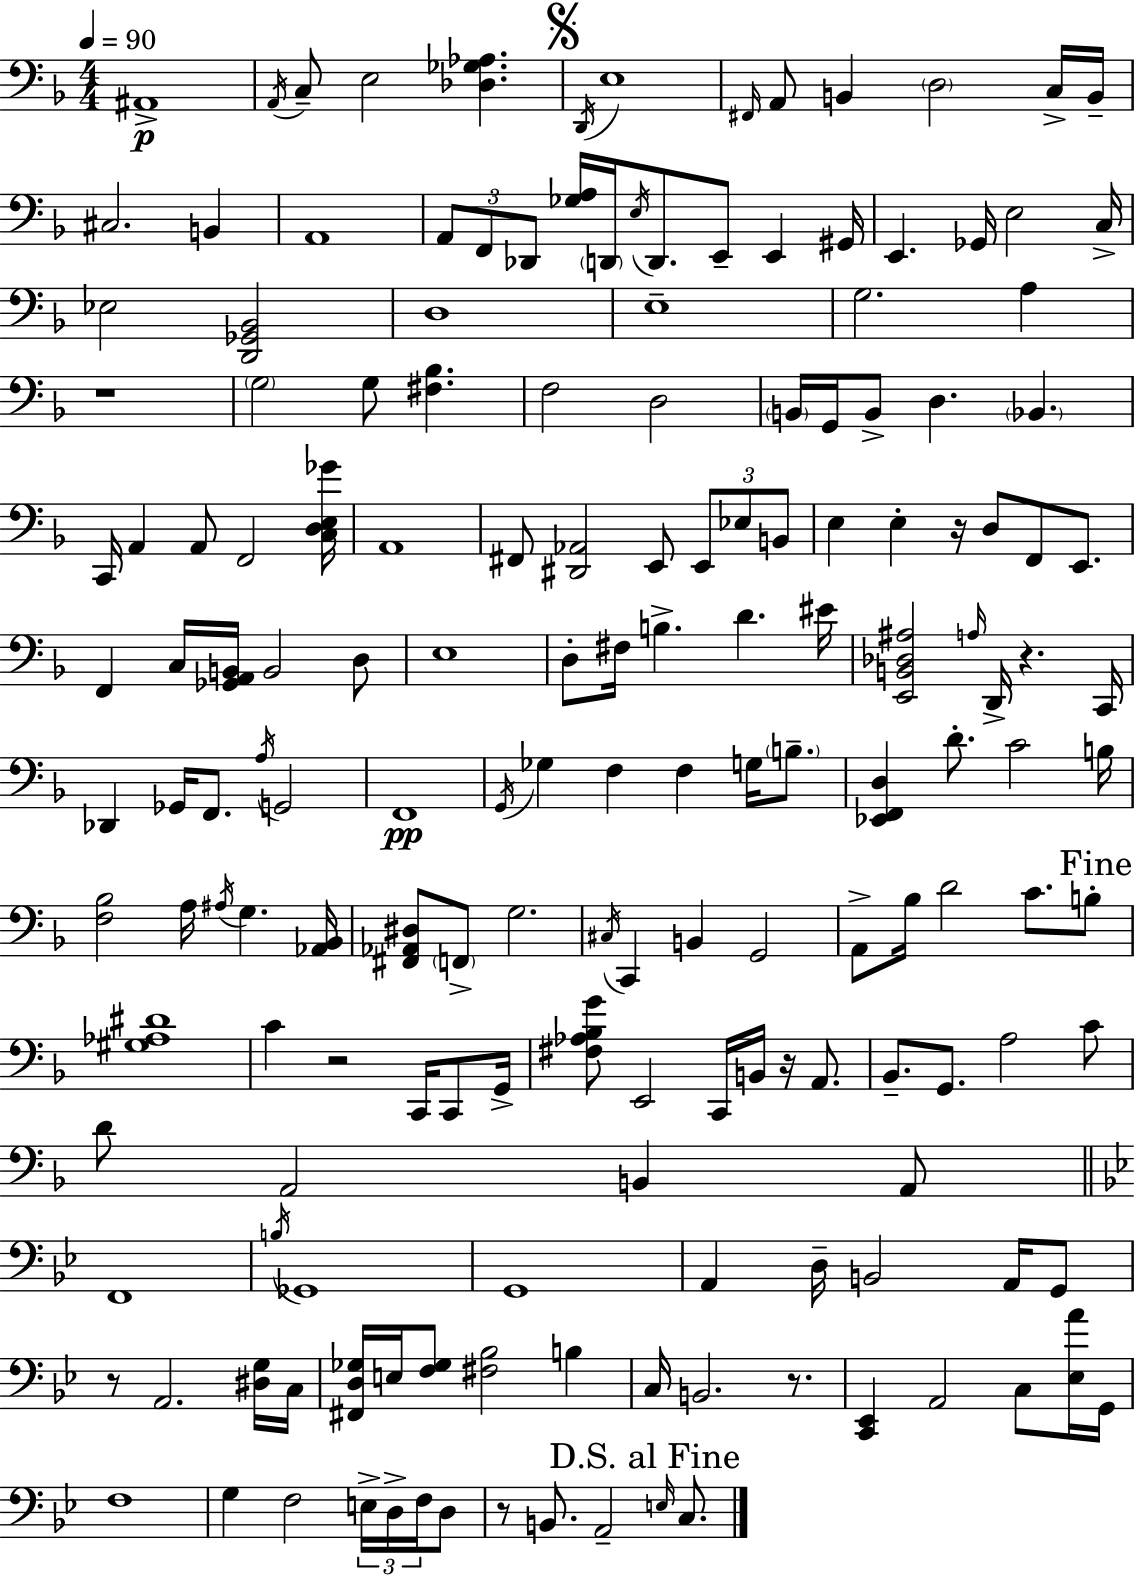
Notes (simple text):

A#2/w {A2/s} C3/e E3/h [Db3,Gb3,Ab3]/q. {D2/s} E3/w {F#2/s} A2/e B2/q D3/h C3/s B2/s C#3/h. B2/q A2/w 3(A2/e F2/e Db2/e) [Gb3,A3]/s D2/s {E3/s} D2/e. E2/e E2/q G#2/s E2/q. Gb2/s E3/h C3/s Eb3/h [D2,Gb2,Bb2]/h D3/w E3/w G3/h. A3/q R/w G3/h G3/e [F#3,Bb3]/q. F3/h D3/h B2/s G2/s B2/e D3/q. Bb2/q. C2/s A2/q A2/e F2/h [C3,D3,E3,Gb4]/s A2/w F#2/e [D#2,Ab2]/h E2/e 3(E2/e Eb3/e B2/e) E3/q E3/q R/s D3/e F2/e E2/e. F2/q C3/s [Gb2,A2,B2]/s B2/h D3/e E3/w D3/e F#3/s B3/q. D4/q. E#4/s [E2,B2,Db3,A#3]/h {A3/s} D2/s R/q. C2/s Db2/q Gb2/s F2/e. {A3/s} G2/h F2/w {G2/s} Gb3/q F3/q F3/q G3/s B3/e. [Eb2,F2,D3]/q D4/e. C4/h B3/s [F3,Bb3]/h A3/s {A#3/s} G3/q. [Ab2,Bb2]/s [F#2,Ab2,D#3]/e F2/e G3/h. {C#3/s} C2/q B2/q G2/h A2/e Bb3/s D4/h C4/e. B3/e [G#3,Ab3,D#4]/w C4/q R/h C2/s C2/e G2/s [F#3,Ab3,Bb3,G4]/e E2/h C2/s B2/s R/s A2/e. Bb2/e. G2/e. A3/h C4/e D4/e A2/h B2/q A2/e F2/w {B3/s} Gb2/w G2/w A2/q D3/s B2/h A2/s G2/e R/e A2/h. [D#3,G3]/s C3/s [F#2,D3,Gb3]/s E3/s [F3,Gb3]/e [F#3,Bb3]/h B3/q C3/s B2/h. R/e. [C2,Eb2]/q A2/h C3/e [Eb3,A4]/s G2/s F3/w G3/q F3/h 3(E3/s D3/s F3/s) D3/e R/e B2/e. A2/h {E3/s} C3/e.